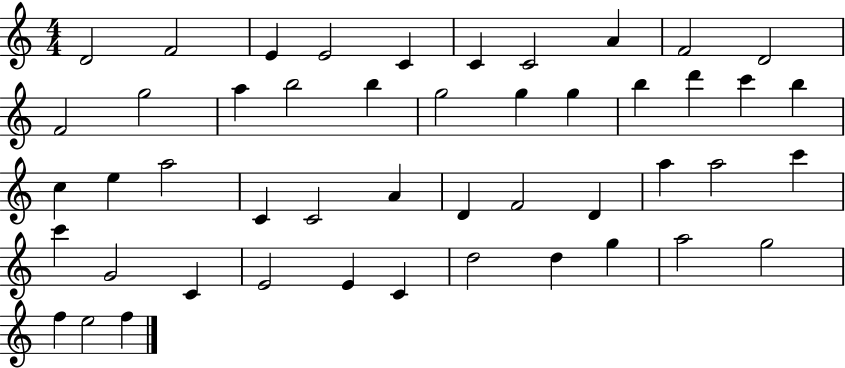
{
  \clef treble
  \numericTimeSignature
  \time 4/4
  \key c \major
  d'2 f'2 | e'4 e'2 c'4 | c'4 c'2 a'4 | f'2 d'2 | \break f'2 g''2 | a''4 b''2 b''4 | g''2 g''4 g''4 | b''4 d'''4 c'''4 b''4 | \break c''4 e''4 a''2 | c'4 c'2 a'4 | d'4 f'2 d'4 | a''4 a''2 c'''4 | \break c'''4 g'2 c'4 | e'2 e'4 c'4 | d''2 d''4 g''4 | a''2 g''2 | \break f''4 e''2 f''4 | \bar "|."
}